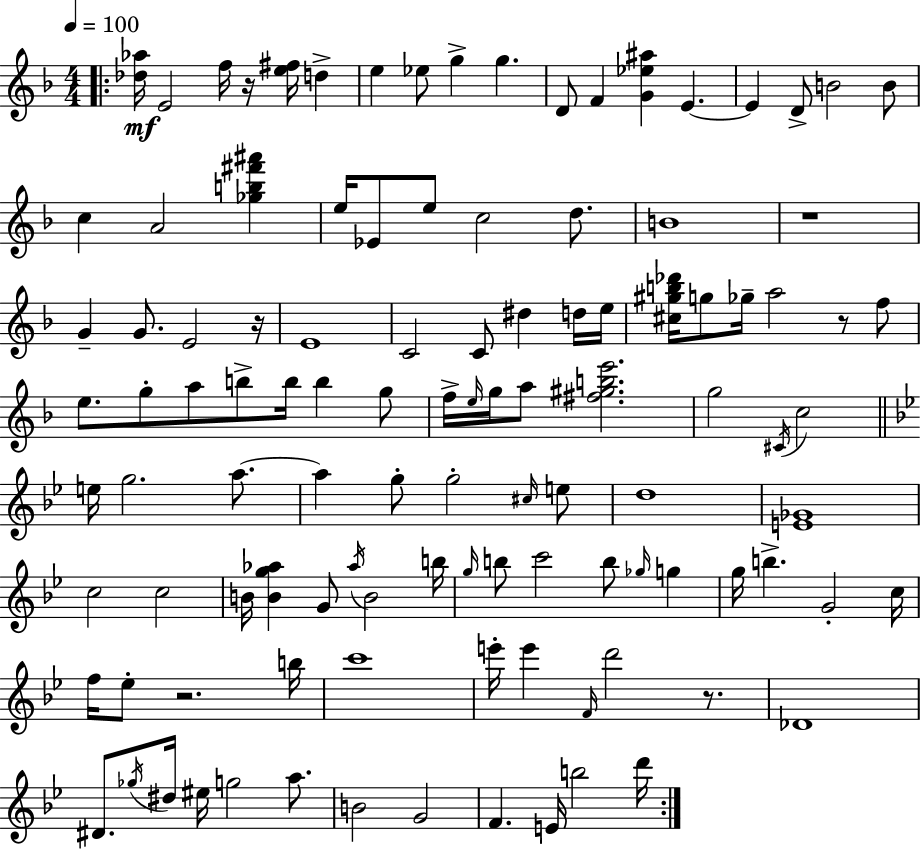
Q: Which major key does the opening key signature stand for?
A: F major